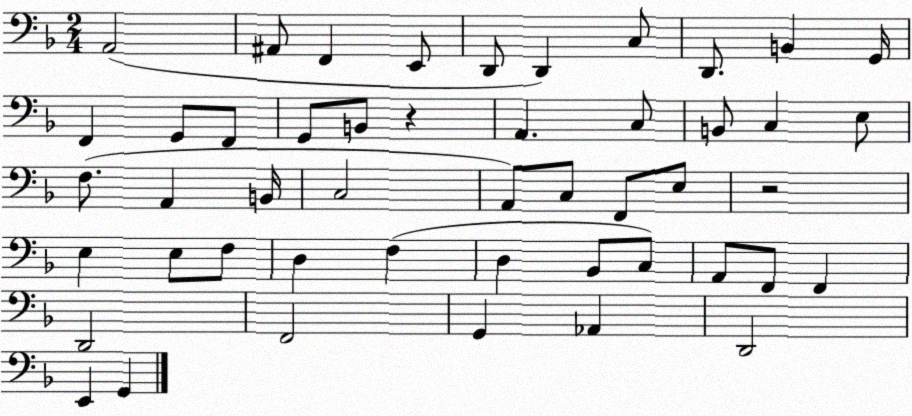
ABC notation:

X:1
T:
M:2/4
L:1/8
K:F clef=bass
(A,,4 | ^A,, F,,2 E,, | D,, D,,2) C, | D,,3/2 =B,,2 G,,/2 |
F,,2 G,, F,, | G,, =B,, z2 | A,,3 C, | =B,, C,2 E, |
(F,3/2 A,,2 =B,,/2 | C,4 | A,,) C, F,, E, | z4 |
E,2 E, F, | D,2 (F,2 | D,2 B,, C,) | A,, F,, F,,2 |
D,,4 | F,,4 | G,,2 _A,,2 | D,,4 |
E,,2 G,,2 |]